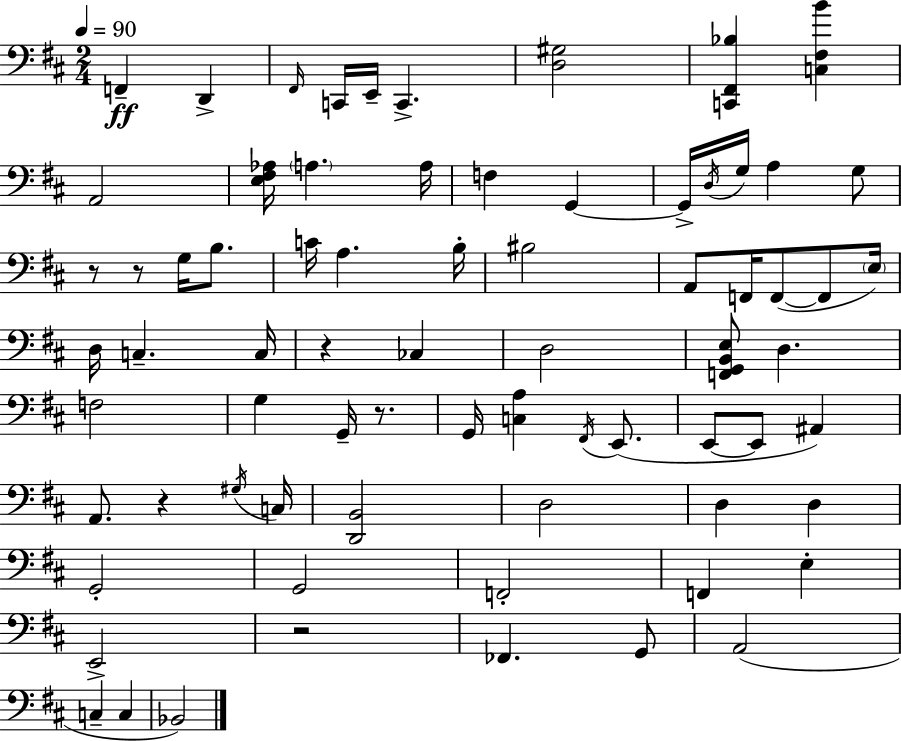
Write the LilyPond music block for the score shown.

{
  \clef bass
  \numericTimeSignature
  \time 2/4
  \key d \major
  \tempo 4 = 90
  f,4--\ff d,4-> | \grace { fis,16 } c,16 e,16-- c,4.-> | <d gis>2 | <c, fis, bes>4 <c fis b'>4 | \break a,2 | <e fis aes>16 \parenthesize a4. a16 | f4 g,4~ | g,16-> \acciaccatura { d16 } g16 a4 g8 | \break r8 r8 g16 b8. | c'16 a4. b16-. | bis2 | a,8 f,16 f,8~( f,8 \parenthesize e16) | \break d16 c4.-- c16 | r4 ces4 | d2 | <f, g, b, e>8 d4. | \break f2 | g4 g,16-- r8. | g,16 <c a>4 \acciaccatura { fis,16 } e,8.( | e,8~ e,8 ais,4) | \break a,8. r4 \acciaccatura { gis16 } c16 | <d, b,>2 | d2 | d4 d4 | \break g,2-. | g,2 | f,2-. | f,4 e4-. | \break e,2-> | r2 | fes,4. g,8 | a,2( | \break c4-- c4 | bes,2) | \bar "|."
}